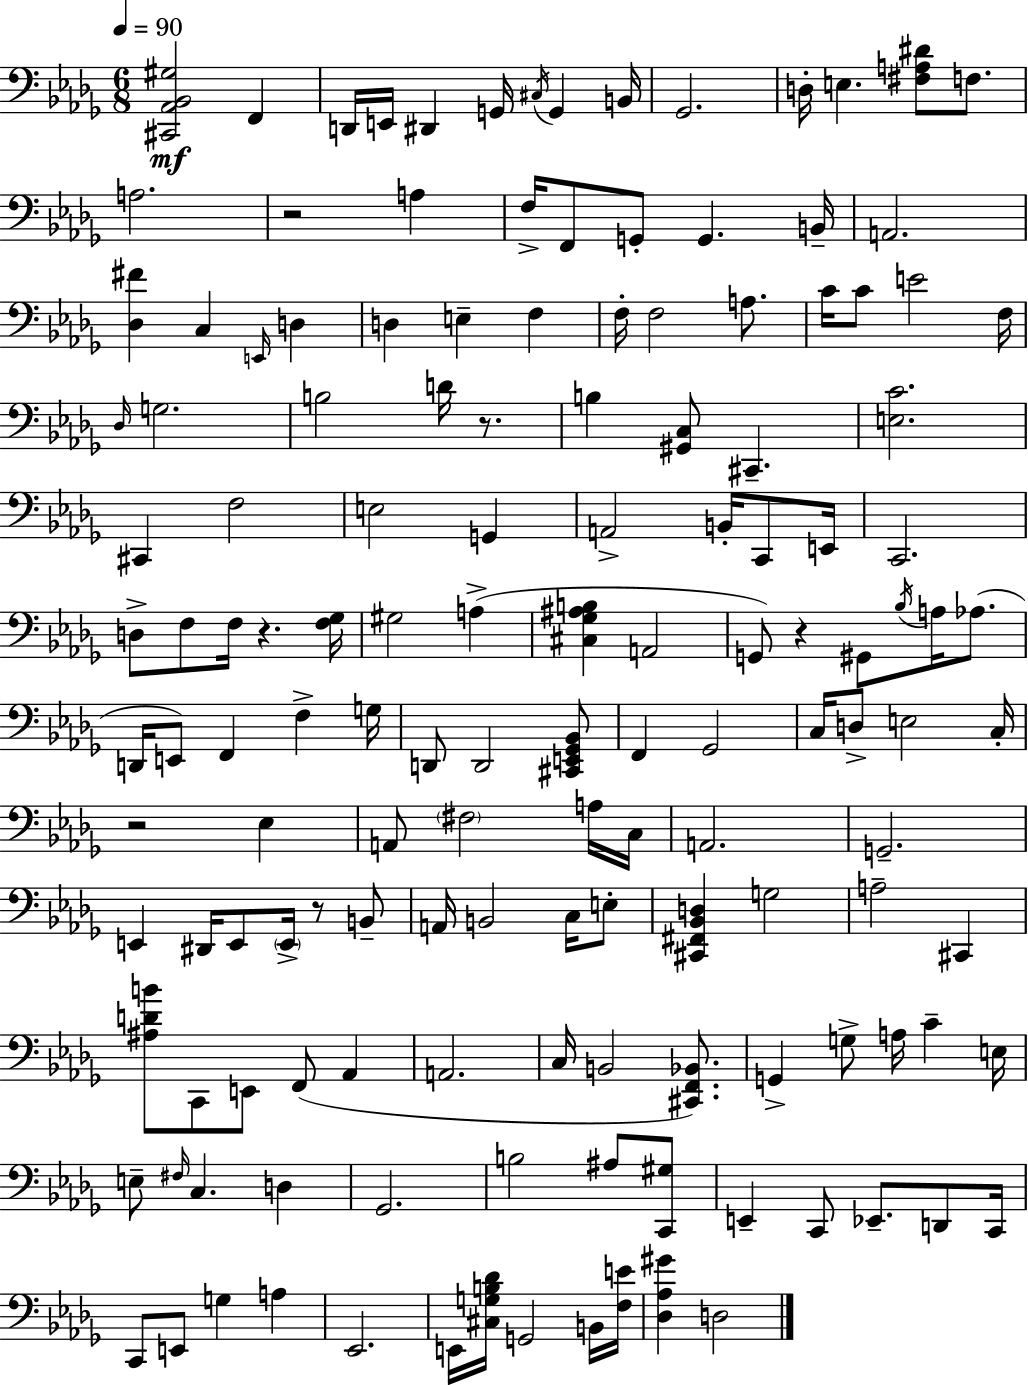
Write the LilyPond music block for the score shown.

{
  \clef bass
  \numericTimeSignature
  \time 6/8
  \key bes \minor
  \tempo 4 = 90
  <cis, aes, bes, gis>2\mf f,4 | d,16 e,16 dis,4 g,16 \acciaccatura { cis16 } g,4 b,16 | ges,2. | d16-. e4. <fis a dis'>8 f8. | \break a2. | r2 a4 | f16-> f,8 g,8-. g,4. b,16-- | a,2. | \break <des fis'>4 c4 \grace { e,16 } d4 | d4 e4-- f4 | f16-. f2 a8. | c'16 c'8 e'2 f16 | \break \grace { des16 } g2. | b2 d'16 r8. | b4 <gis, c>8 cis,4.-- | <e c'>2. | \break cis,4 f2 | e2 g,4 | a,2-> b,16-. c,8 e,16 | c,2. | \break d8-> f8 f16 r4. <f ges>16 | gis2 a4->( | <cis ges ais b>4 a,2 | g,8) r4 gis,8 \acciaccatura { bes16 } a16 aes8.( | \break d,16 e,8) f,4 f4-> g16 | d,8 d,2 <cis, e, ges, bes,>8 | f,4 ges,2 | c16 d8-> e2 c16-. | \break r2 ees4 | a,8 \parenthesize fis2 a16 c16 | a,2. | g,2.-- | \break e,4 dis,16 e,8 \parenthesize e,16-> r8 b,8-- | a,16 b,2 c16 e8-. | <cis, fis, bes, d>4 g2 | a2-- cis,4 | \break <ais d' b'>8 c,8 e,8 f,8( aes,4 | a,2. | c16 b,2 <cis, f, bes,>8.) | g,4-> g8-> a16 c'4-- e16 | \break e8-- \grace { fis16 } c4. d4 | ges,2. | b2 ais8 <c, gis>8 | e,4-- c,8 ees,8.-- d,8 c,16 | \break c,8 e,8 g4 a4 | ees,2. | e,16 <cis g b des'>16 g,2 b,16 <f e'>16 | <des aes gis'>4 d2 | \break \bar "|."
}